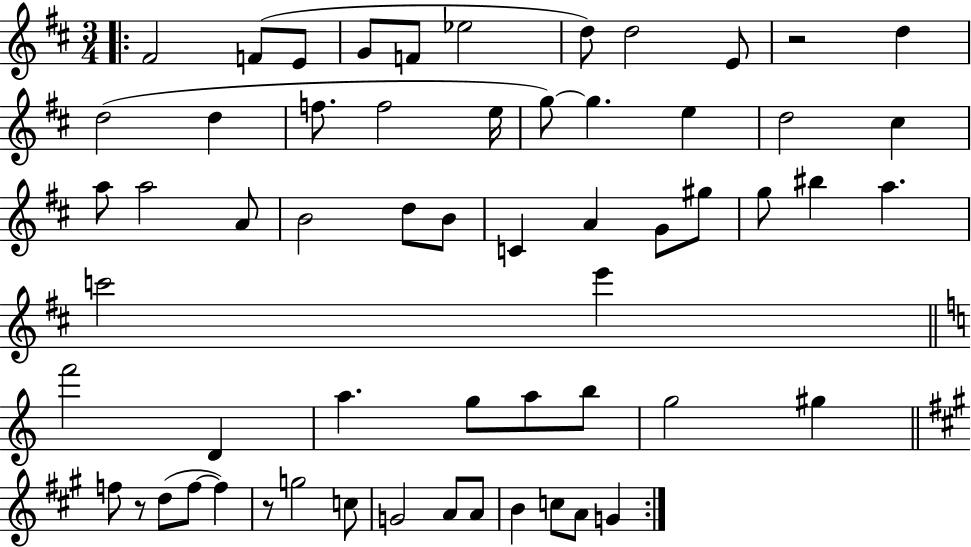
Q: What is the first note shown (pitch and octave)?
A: F#4